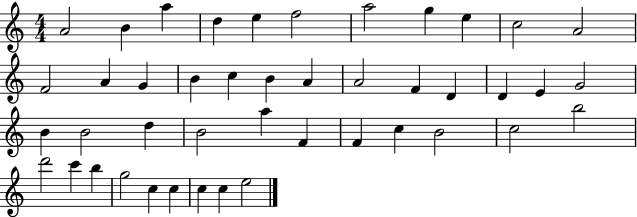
A4/h B4/q A5/q D5/q E5/q F5/h A5/h G5/q E5/q C5/h A4/h F4/h A4/q G4/q B4/q C5/q B4/q A4/q A4/h F4/q D4/q D4/q E4/q G4/h B4/q B4/h D5/q B4/h A5/q F4/q F4/q C5/q B4/h C5/h B5/h D6/h C6/q B5/q G5/h C5/q C5/q C5/q C5/q E5/h